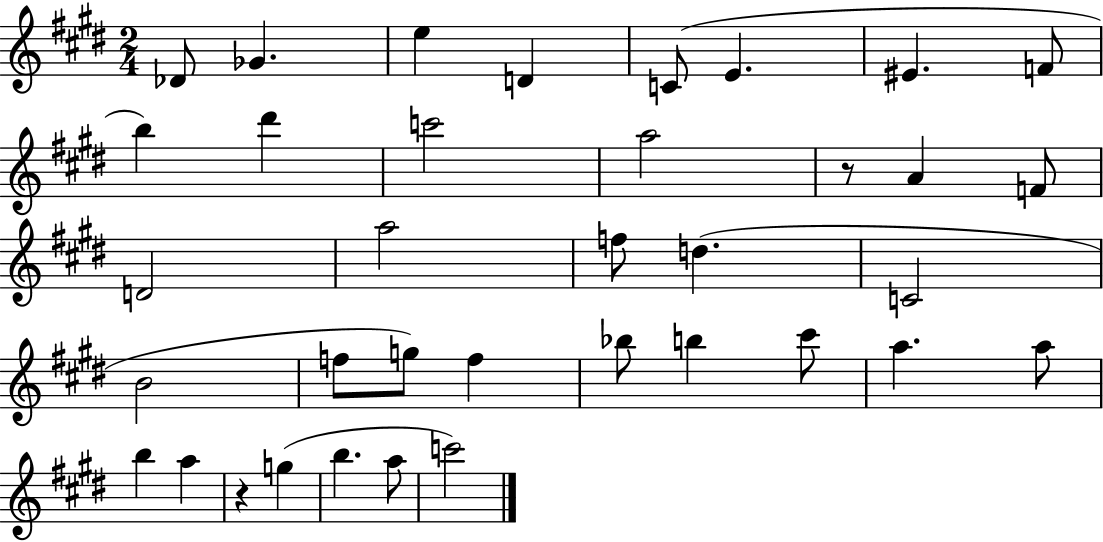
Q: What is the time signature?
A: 2/4